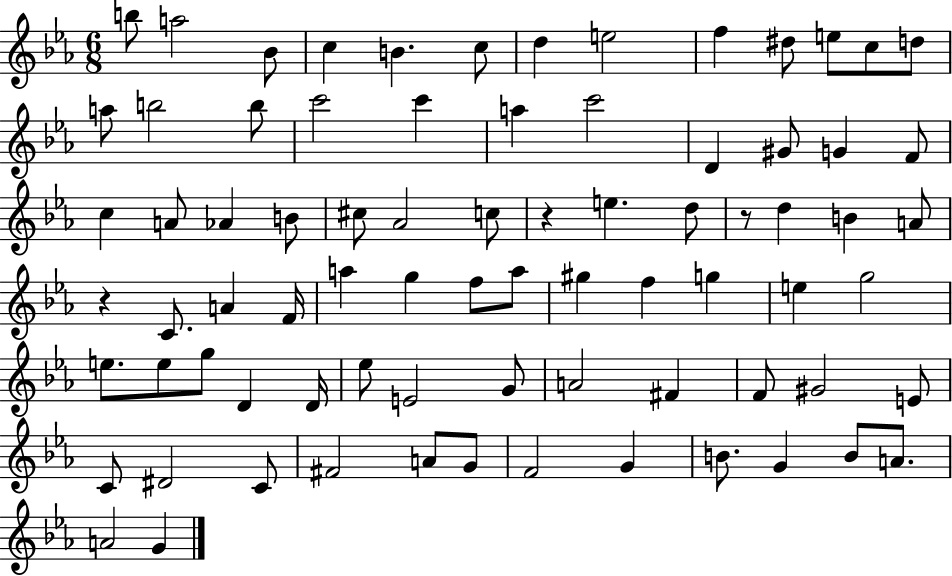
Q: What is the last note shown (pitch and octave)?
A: G4